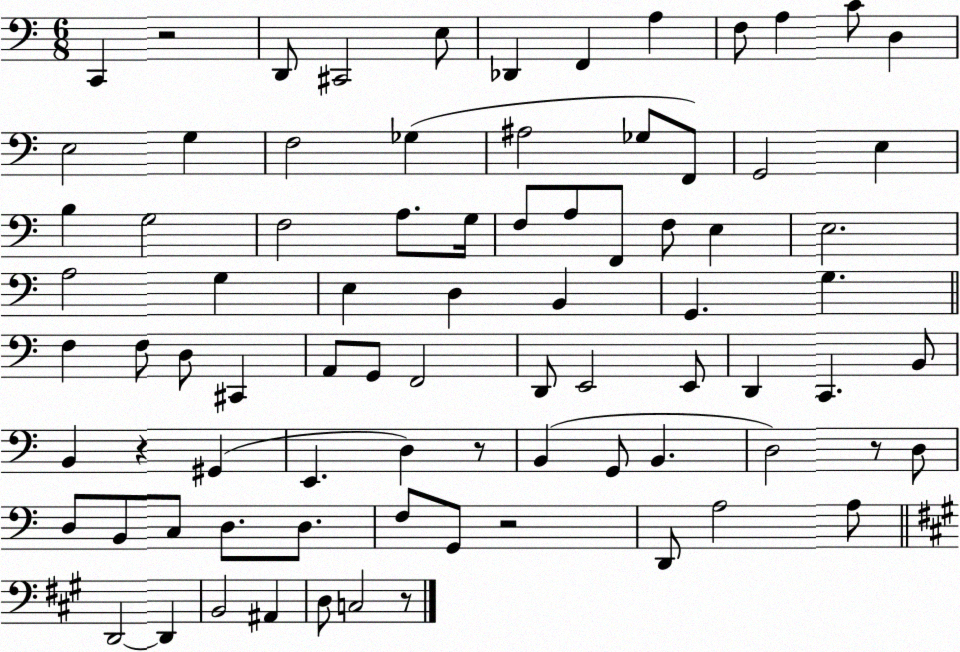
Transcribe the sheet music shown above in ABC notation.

X:1
T:
M:6/8
L:1/8
K:C clef=bass
C,,2 z4 | D,, ^C,,4 E, | _D,,2 F,,2 A,2 | F, A,2 C D,2 |
E,4 G,2 | F,4 (_G,2 | ^A,4 _G, F,,) | G,,4 E,2 |
B,2 G,4 | F,4 A,3/2 G,/2 | F, A, F,, F, E,2 | E,6 |
A,4 G,2 | E,2 D,2 B,,2 | G,,3 G,3 ||
K:Am clef=bass
F,2 F, D, ^C,,2 | A,, G,, F,,4 | D,, E,,4 E,, | D,,2 C,,3 B,, |
B,,2 z2 (^G,,2 | E,,3 D,2) z | (B,,2 G,, B,,3 | D,4) z D, |
D, B,, C, D,3/2 D,3/2 | F, G,, z4 | D,, A,4 A, ||
K:A clef=bass
D,,4- D,,2 | B,,4 ^A,,2 | D, =C,4 z |]